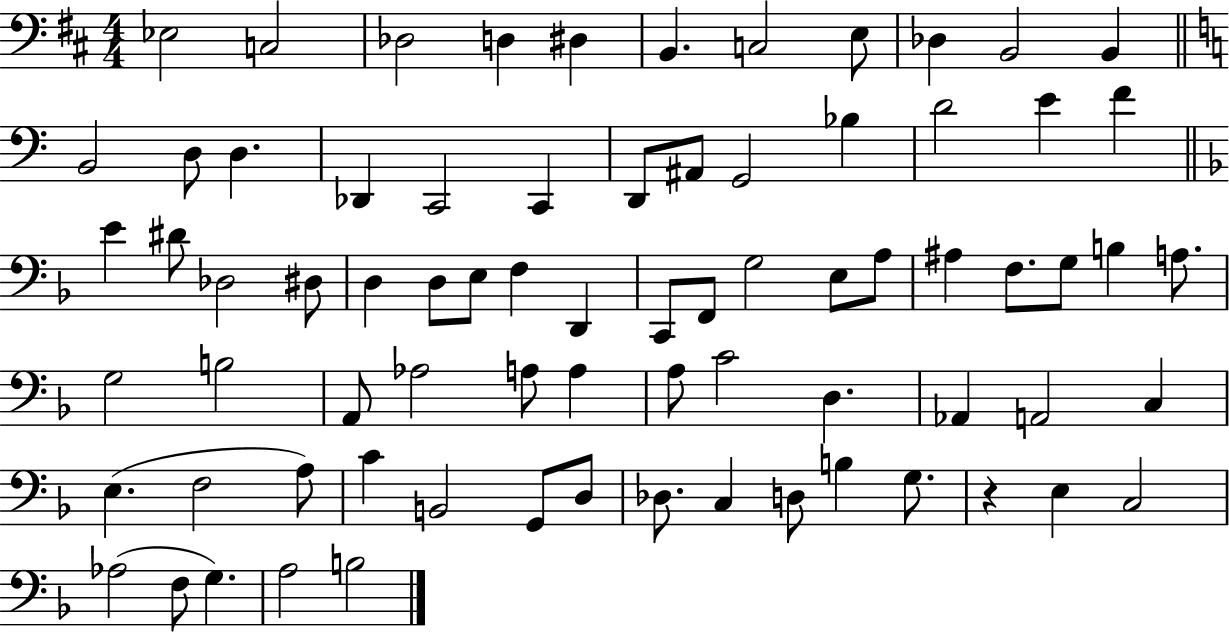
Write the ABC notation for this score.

X:1
T:
M:4/4
L:1/8
K:D clef=bass
_E,4 =C,4 | _D,4 =D,2 ^D,2 | B,,3 =C,4 E, | _D,2 B,,4 B,,2 ||
K:Am clef=bass
B,,4 D, D,3 | _D,,2 C,,4 C,,2 | D,, ^A,, G,,4 _B,2 | D4 E2 F2 ||
K:Dm clef=bass
E2 ^D _D,4 ^D, | D,2 D, E, F,2 D,,2 | C,, F,, G,4 E, A, | ^A,2 F,3/2 G, =B,2 =A,3/2 |
G,4 =B,4 | A,, _A,4 =A, =A,2 | A, C4 D,3 | _A,,2 =A,,4 C,2 |
(E,3 F,4 A,) | C2 =B,,4 G,, D, | _D,3/2 C,2 =D, =B,2 G,3/2 | z2 E,2 C,4 |
(_A,4 F, G,3) | A,4 =B,4 |]